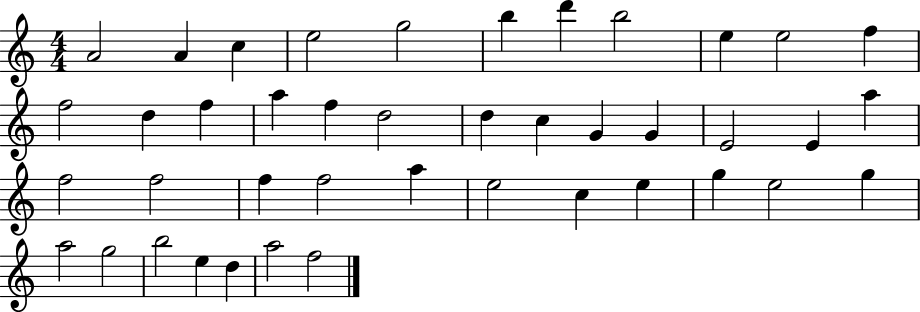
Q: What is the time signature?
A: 4/4